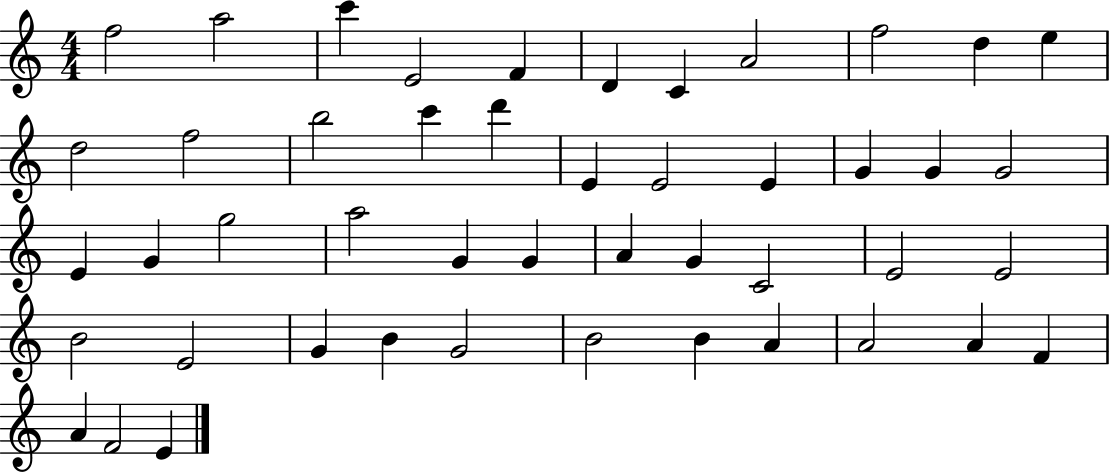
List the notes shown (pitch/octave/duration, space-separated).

F5/h A5/h C6/q E4/h F4/q D4/q C4/q A4/h F5/h D5/q E5/q D5/h F5/h B5/h C6/q D6/q E4/q E4/h E4/q G4/q G4/q G4/h E4/q G4/q G5/h A5/h G4/q G4/q A4/q G4/q C4/h E4/h E4/h B4/h E4/h G4/q B4/q G4/h B4/h B4/q A4/q A4/h A4/q F4/q A4/q F4/h E4/q